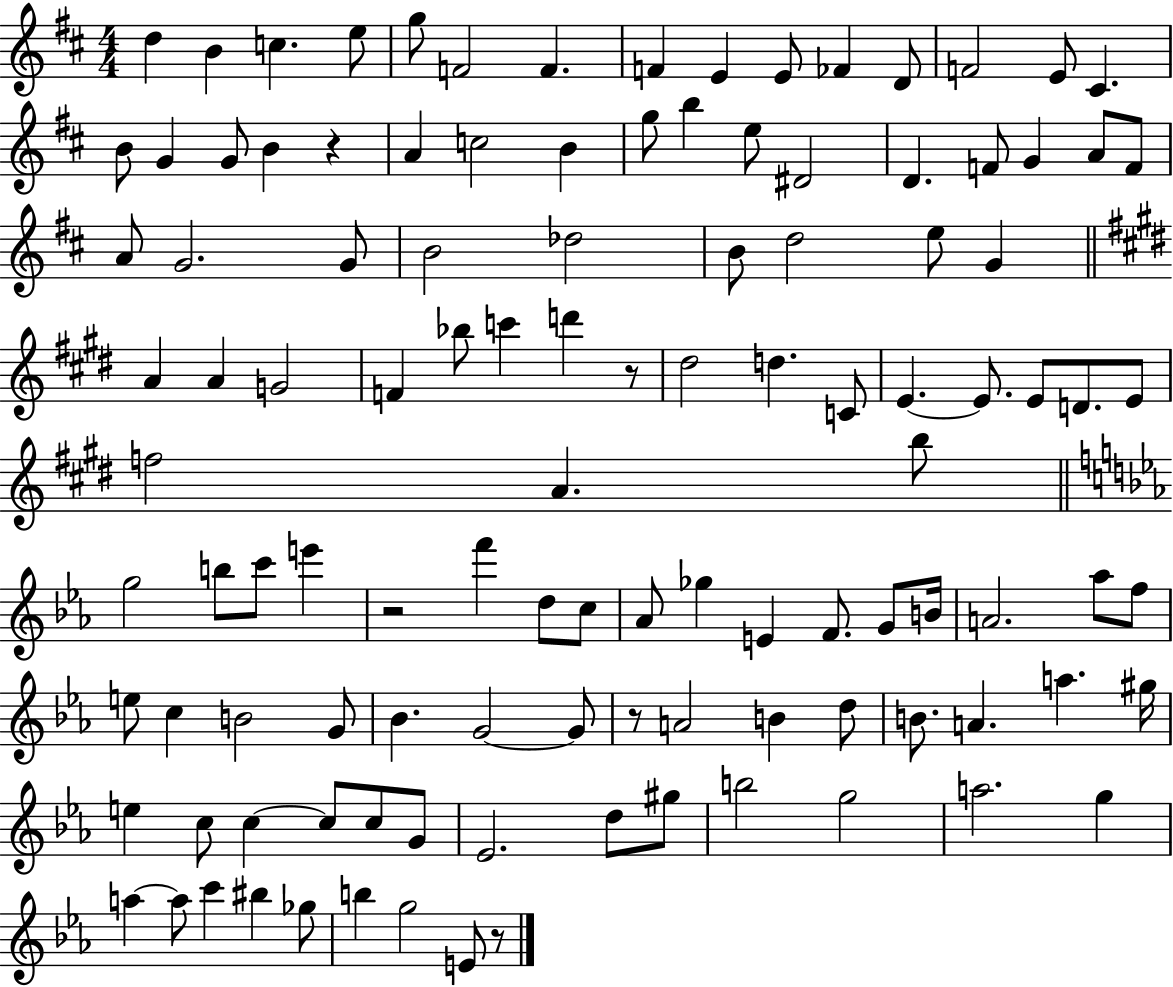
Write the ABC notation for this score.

X:1
T:
M:4/4
L:1/8
K:D
d2 B2 =c3 e | g =F4 =F3 | =F2 E2 E _F2 D | =F4 E C3 |
B G2 G B2 z2 | A2 =c4 B2 | g b2 e ^D4 | D3 =F G2 A =F |
A G6 G | B4 _d4 | B d4 e G2 ||
K:E
A2 A2 =G4 | =F2 _b =c'2 =d'2 z | d4 =d3 =C | E3- E3/2 E =D3/2 E |
=f4 A3 b ||
K:Eb
g4 =b c' =e'2 | z4 f'2 d c | A _g2 =E2 F3/2 =G =B/2 | =A6 _a f |
=e c2 =B4 G | B3 G4- G | z =A4 =B2 d | =B3/2 =A3 =a3 ^g/2 |
=e2 c c2- c c G | E6 d ^g | =b4 g4 | =a6 g2 |
=a2- =a c'2 ^b2 _g | =b2 g4 =E z |]